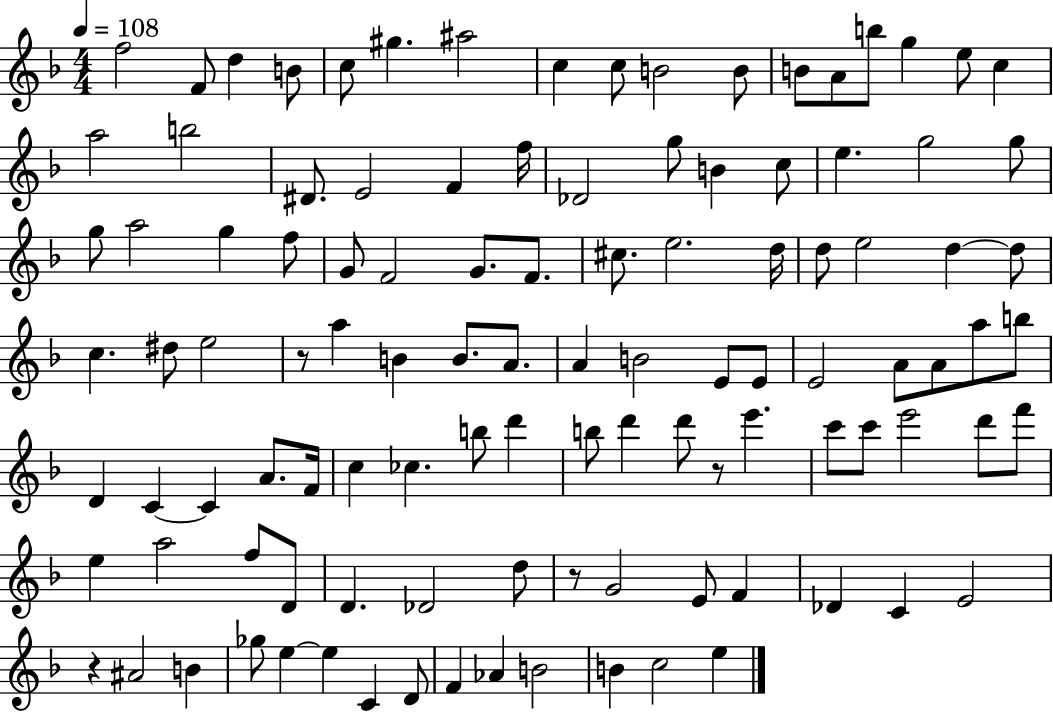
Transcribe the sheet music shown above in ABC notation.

X:1
T:
M:4/4
L:1/8
Q:1/4=108
K:F
f4 F d2 =B | c ^g3 ^a4 | c2 c =B4 =B | =B A =b g2 e c2 |
a4 =b4 | ^D3/2 E4 F2 f/2 | _D4 g =B2 c | e3 g4 g |
g a4 g2 f | G F4 G3/2 F3/2 | ^c3/2 e6 d/2 | d e4 d2- d |
c3 ^d e4 | z a2 =B2 =B3/2 A3/2 | A2 =B4 E E | E4 A A a =b |
D2 C2- C2 A3/2 F/2 | c2 _c3 =b d'2 | =b d'2 d' z e'3 | c' c' e'4 d' f' |
e2 a4 f D | D3 _D4 =d | z G4 E F2 | _D2 C2 E4 |
z2 ^A4 =B2 | _g e2- e2 C2 D | F2 _A2 =B4 | =B2 c4 e2 |]